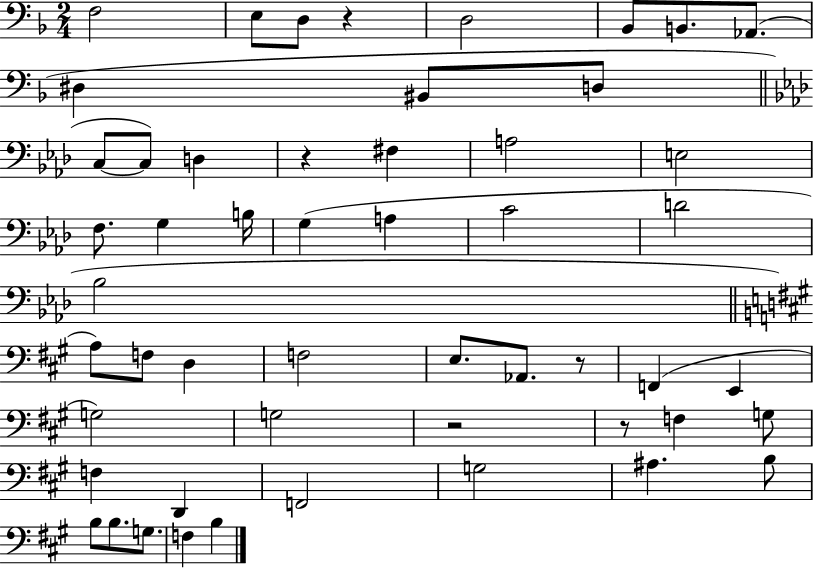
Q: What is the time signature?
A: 2/4